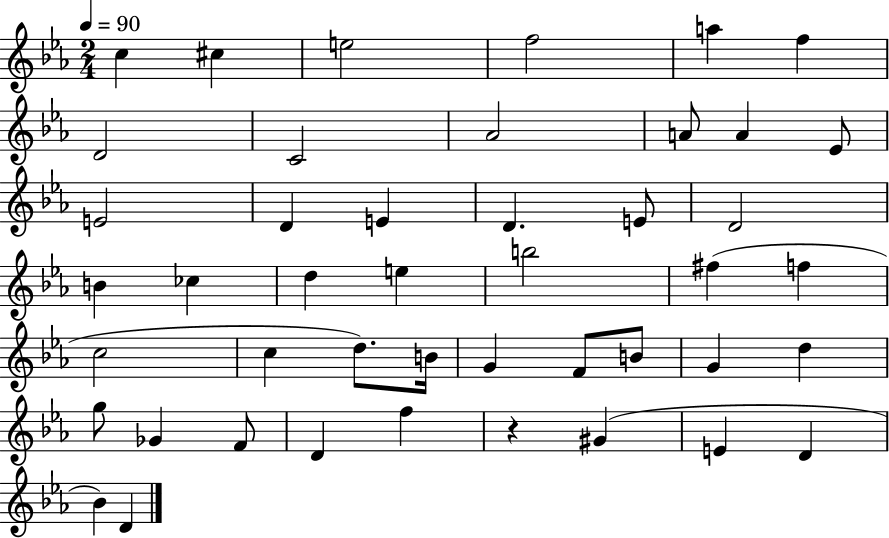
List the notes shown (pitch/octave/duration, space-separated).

C5/q C#5/q E5/h F5/h A5/q F5/q D4/h C4/h Ab4/h A4/e A4/q Eb4/e E4/h D4/q E4/q D4/q. E4/e D4/h B4/q Cb5/q D5/q E5/q B5/h F#5/q F5/q C5/h C5/q D5/e. B4/s G4/q F4/e B4/e G4/q D5/q G5/e Gb4/q F4/e D4/q F5/q R/q G#4/q E4/q D4/q Bb4/q D4/q